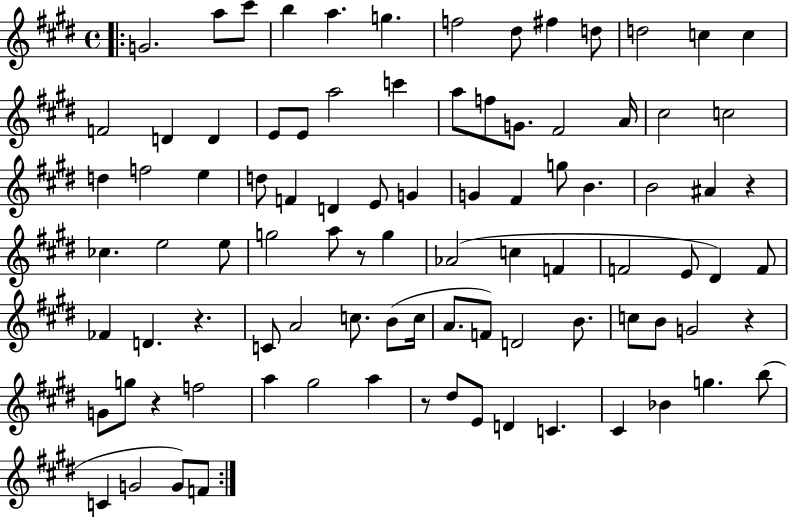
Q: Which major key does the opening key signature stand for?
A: E major